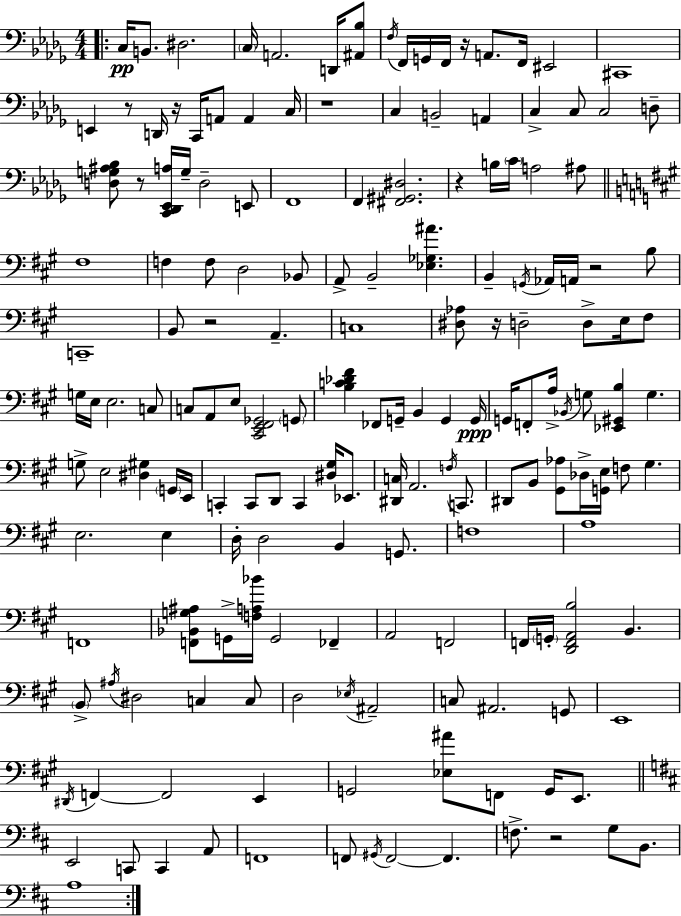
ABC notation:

X:1
T:
M:4/4
L:1/8
K:Bbm clef=bass
|: !pp!C,/2 =B,,3/2 ^D,6 | C,/2 =A,,6 =D,,/2 [^A,,B,] | {/F,/2} F,,/2 =G,,/2 F,,/2 z/2 =A,,3/2 F,,/2 ^E,,4 | ^C,,8 |
=E,,2 z =D,,/2 z/2 C,,/2 =A,, =A,,2 C,/2 | z8 | C,2 !tenuto!=B,,4 =A,,2 | !accent!C,2 C, C,4 !tenuto!=D, |
[=D,=G,^A,B,] z [C,,_D,,E,,=A,]/2 !tenuto!=G,/2 !tenuto!=D,4 =E,, | F,,8 | F,,2 [^F,,^G,,^D,]6 | z2 =B,/2 C/2 =A,4 ^A, ||
K:A clef=bass
F,8 | =F,2 =F, D,4 _B,, | !accent!A,, !tenuto!B,,4 [_E,_G,^A]3 | !tenuto!B,,2 {/=G,,/2} _A,,/2 =A,,/2 z4 B, |
!tenuto!=C,,8 | B,, z4 !tenuto!A,,3 | =C,8 | [^D,_A,] z/2 !tenuto!=D,4 !accent!=D, E,/2 F, |
=G,/2 E,/2 E,6 =C, | =C, A,, E, [^C,,E,,F,,_G,,]4 =G,, | [B,=C_DF]2 _F,, !tenuto!=G,,/2 B,,2 =G,,2 !ppp!=G,,/2 | =G,,/2 .=F,, !accent!A,/2 {/_B,,/2} =G, [_E,,^G,,=B,]2 =G,3 |
!accent!=G, E,4 [^D,^G,]2 =G,,/2 E,,/2 | .=C,,2 =C,, D,, =C,,2 [^D,G,]/2 _E,,3/2 | [^D,,=C,]/2 A,,6 {/=F,/2} =C,,3/2 | ^D,, B,, [G,,_A,] !accent!_D,/2 [=G,,E,]/2 =F, ^G,3 |
E,6 E,2 | .D,/2 D,4 B,,2 =G,,3/2 | =F,8 | A,8 |
=F,,8 | [=F,,_B,,=G,^A,] !accent!=G,,/2 [=F,=A,_B]/2 =G,,4 !tenuto!_F,,2 | A,,4 =F,,4 | =F,,/2 .=G,,/2 [D,,=F,,A,,B,]4 B,,3 |
!accent!B,, {/^A,/2} ^D,4 =C,2 =C, | D,4 {/_E,/2} !tenuto!^A,,4 | =C, ^A,,6 =G,, | E,,8 |
{/^D,,/2} =F,,2- =F,,4 E,,2 | =G,,4 [_E,^A] =F,, =G,,/2 =E,,3/2 ||
K:D clef=bass
E,,4 =C,, =C,,2 A,, | =F,,8 | =F,, {/^G,,/2} =F,,4- =F,,3 | !accent!=F,3/2 z4 G, B,,3/2 |
A,8 :|